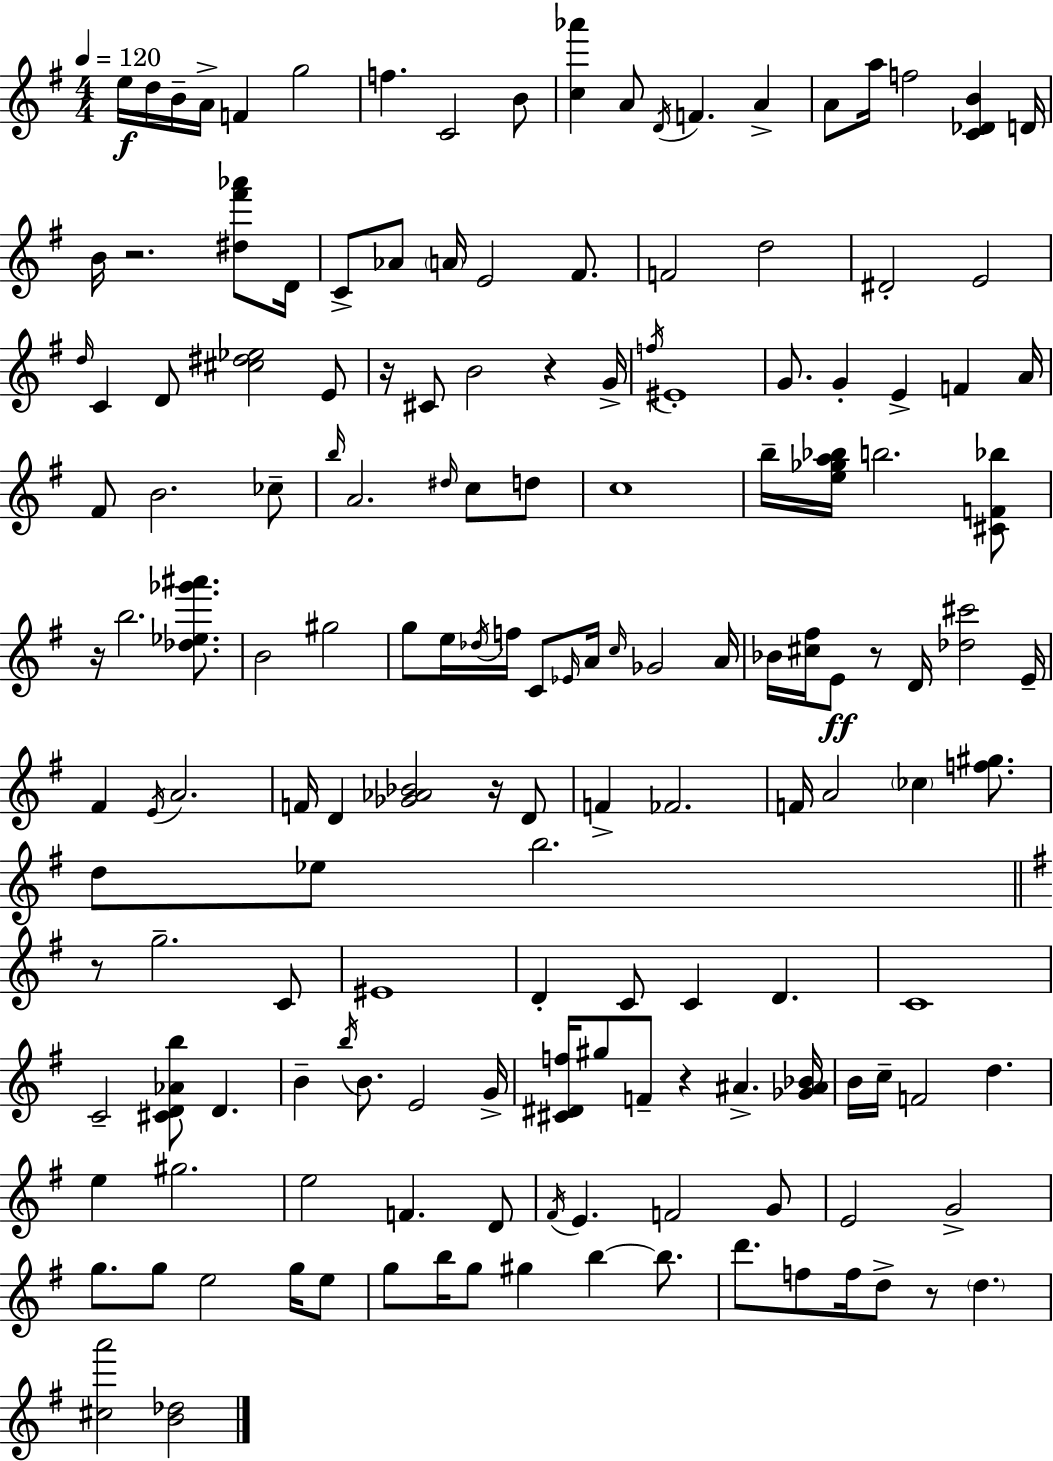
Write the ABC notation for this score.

X:1
T:
M:4/4
L:1/8
Q:1/4=120
K:Em
!f!e/2 d/2 !tenuto!B/2 !accent!A/2 =F2 g4 | =f3 C4 B | [c_a']2 =A {/D/2} =F3 !accent!=A2 | A a/2 =f4 [C_DB]2 =D/2 |
B/2 z6 [^df'_a'] =D/2 | !accent!C _A =A/2 E4 F3/2 | =F4 d4 | .^D4 E4 |
{d/2} C2 D [^c^d_e]4 =E | z/2 ^C B4 z2 !accent!G/2 | {/=f/2} .^E8 | G3/2 .G2 !accent!E2 =F2 A/2 |
F B6 !tenuto!_c | {b/2} A6 {^d/2} c =d | c8 | !tenuto!b/2 [e_ga_b]/2 =b6 [^C=F_b] |
z/2 b6 [_d_e_g'^a']3/2 | B4 ^g4 | g e/2 {/_d/2} =f/2 C {_E/2} A/2 {c/2} _G4 A/2 | _B/2 [^cf]/2 !ff!E z D/2 [_d^c']4 !tenuto!E/2 |
F2 {/E/2} A6 | =F/2 D2 [_G_A_B]4 z/2 D | !accent!=F2 _F6 | =F/2 A4 _c2 [=f^g]3/2 |
d _e b6 ||
K:Em
z !tenuto!g6 C | ^E8 | .D2 C C2 D3 | C8 |
!tenuto!C4 [^CD_Ab] D3 | !tenuto!B2 {/b/2} B3/2 E4 !accent!G/2 | [^C^D=f]/2 ^g !tenuto!=F z2 !accent!^A3 [_G^A_B]/2 | B/2 !tenuto!c/2 =F4 d3 |
e2 ^g6 | e4 =F3 D | {/F/2} E3 =F4 G | E4 !accent!G4 |
g3/2 g e4 g/2 e | g b/2 g ^g2 b2- b3/2 | d'3/2 =f =f/2 !accent!d z d3 | [^ca']4 [B_d]4 |]